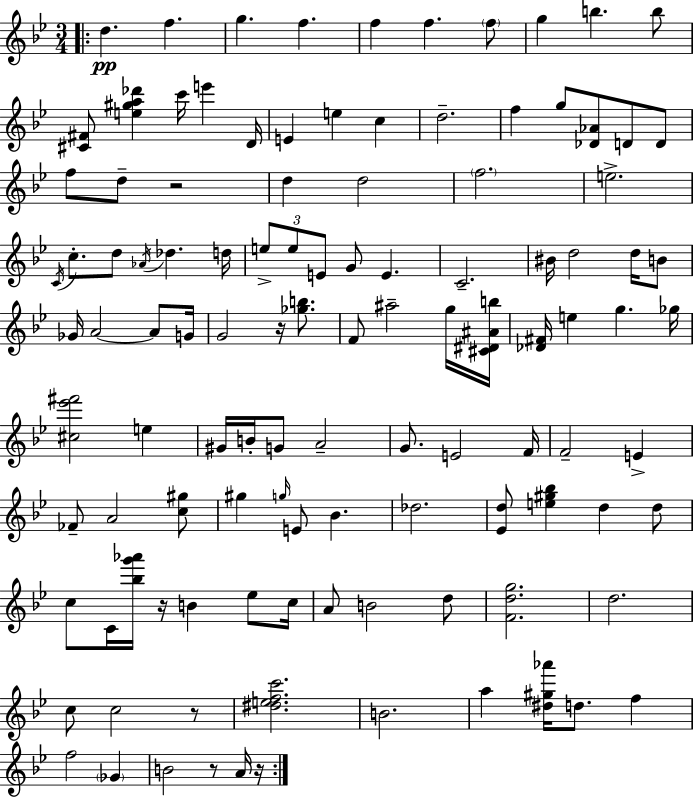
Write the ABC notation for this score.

X:1
T:
M:3/4
L:1/8
K:Bb
|: !pp!d3 f3 | g3 f3 | f2 f3 f | g2 =b3 =b |
[^C^F] [=e^ga_d']2 =c'/2 =e'2 =D/2 | =E2 =e2 c2 | !tenuto!d6 | f2 g [_D_A] =D =D |
f !tenuto!d z4 | d2 d4 | f6 | !accent!=e6 |
{/C/2} .c3/2 d {/_A/2} _d3 =d/2 | (3!accent!=e =e =E G =E3 | !tenuto!C6 | ^B/2 d4 d/2 =B |
_G/2 A4- A =G/2 | G4 z/2 [_g=b]3/2 | F !tenuto!^a4 g/2 [^C^D^A=b]/2 | [_D^F]/2 =e2 g3 _g/2 |
[^ce'^f']4 =e2 | ^G/2 .=B/2 =G !tenuto!A4 | G3/2 =E4 F/2 | !tenuto!F4 !accent!=E2 |
!tenuto!_F A4 [c^g] | ^g2 {=g/2} =E B3 | _d6 | [Ed] [=e^gb]2 d2 d |
c C/2 [bg'_a']/2 z/2 =B2 e c/2 | A =B4 d | [Fdg]6 | d6 |
c c4 z | [^d=efc']6 | =B6 | a2 [^d^g_a']/2 =d3/2 f2 |
f4 _G2 | =B4 z A/2 z/2 :|